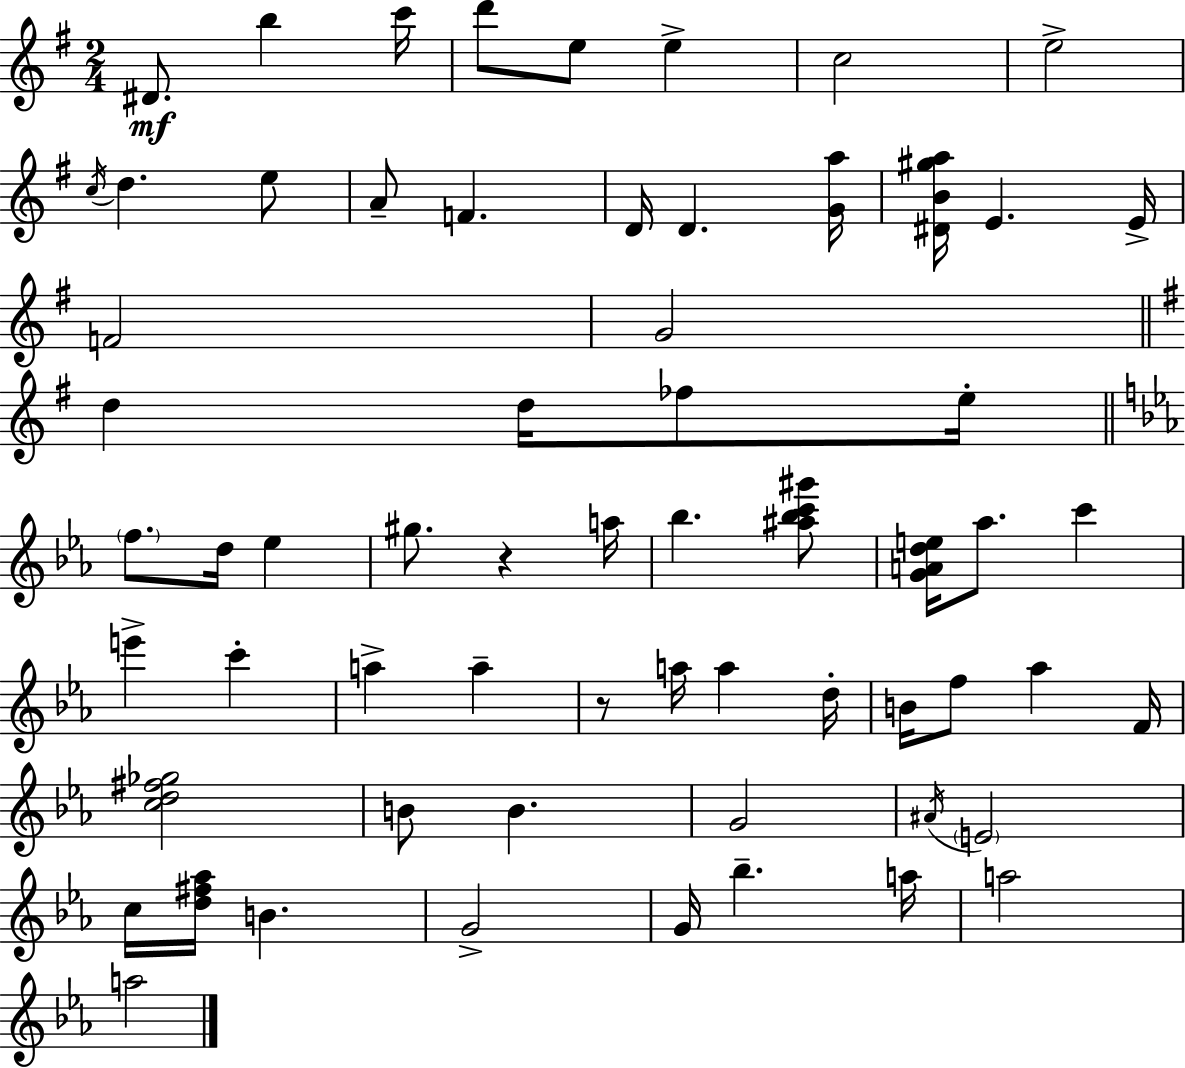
X:1
T:
M:2/4
L:1/8
K:G
!mf!^D3/2 b2 c'/2 | d' e !accent!e2 | c4 | !accent!e4 |
{/c/2} d3 e | !tenuto!A =F3 | D/2 D3 [Ga]/2 | [^DB^ga]/2 E3 !accent!E/2 |
=F4 | G4 ||
K:Em
d2 d/2 _f .e/2 ||
K:Cm
f3/2 d/2 e2 | ^g3/2 z2 =a/2 | b3 [^abc'^g'] | [G=Ad=e]/2 _a3/2 c'2 |
!accent!=e'2 .c'2 | !accent!=a2 !tenuto!=a2 | z =a/2 =a2 .d/2 | =B/2 f a2 F/2 |
[cd^f_g]4 | =B =B3 | G4 | {/^A/2} =E4 |
c/2 [d^fa]/2 =B3 | !accent!G4 | G/2 !tenuto!b3 =a/2 | =a4 |
=a4 |]